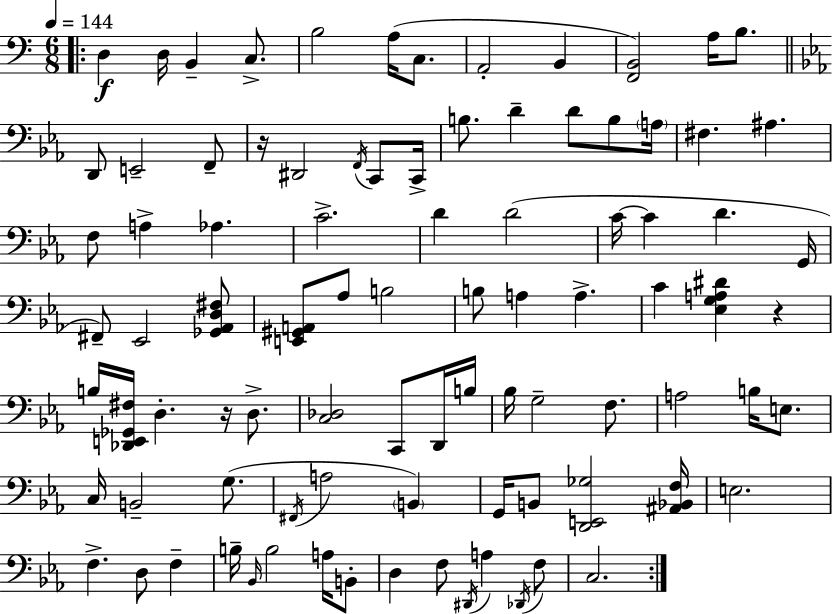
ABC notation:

X:1
T:
M:6/8
L:1/8
Q:1/4=144
K:Am clef=bass
|: !f!D,2 D,/2 !tenuto!B,,2 !accent!C,3/2 | B,4 (A,/2 C,3/2 | .A,,4 B,,2 | [F,,B,,]4) A,/2 B,3/2 ||
K:Cm clef=bass
D,, !tenuto!=E,,4 !tenuto!F,, | z/2 ^D,,4 {/F,,/2} C,, !accent!C,,/2 | =B,3/2 !tenuto!D2 D =B, =A,/2 | ^F,3 ^A,3 |
F, !accent!=A,2 _A,3 | !accent!C6 | D2 (D4 | C/2- C2 D3 G,,/2 |
!tenuto!^F,,) E,,4 [_G,,A,,D,^F,] | [=E,,^G,,=A,,] _A, =B,4 | =B, =A,2 !accent!=A,3 | C2 [E,G,=A,^D]2 z2 |
=B,/2 [_D,,=E,,_G,,^F,]/2 .=D,3 z/2 !accent!=D,3/2 | [C,_D,]4 C,, =D,,/2 =B,/2 | B,/2 !tenuto!G,4 F,3/2 | =A,4 =B,/2 =E,3/2 |
C,/2 !tenuto!=B,,4 (G,3/2 | {/^F,,/2} =A,4 =B,,2) | G,,/2 =B,, [D,,=E,,_G,]4 [^A,,_B,,F,]/2 | =E,6 |
!accent!F,3 D, !tenuto!F,2 | !tenuto!=B,/2 {_B,,/2} =B,4 =A,/2 .=B,, | D,2 F, {/^D,,/2} =A,2 {/_D,,/2} F, | C,6 :|